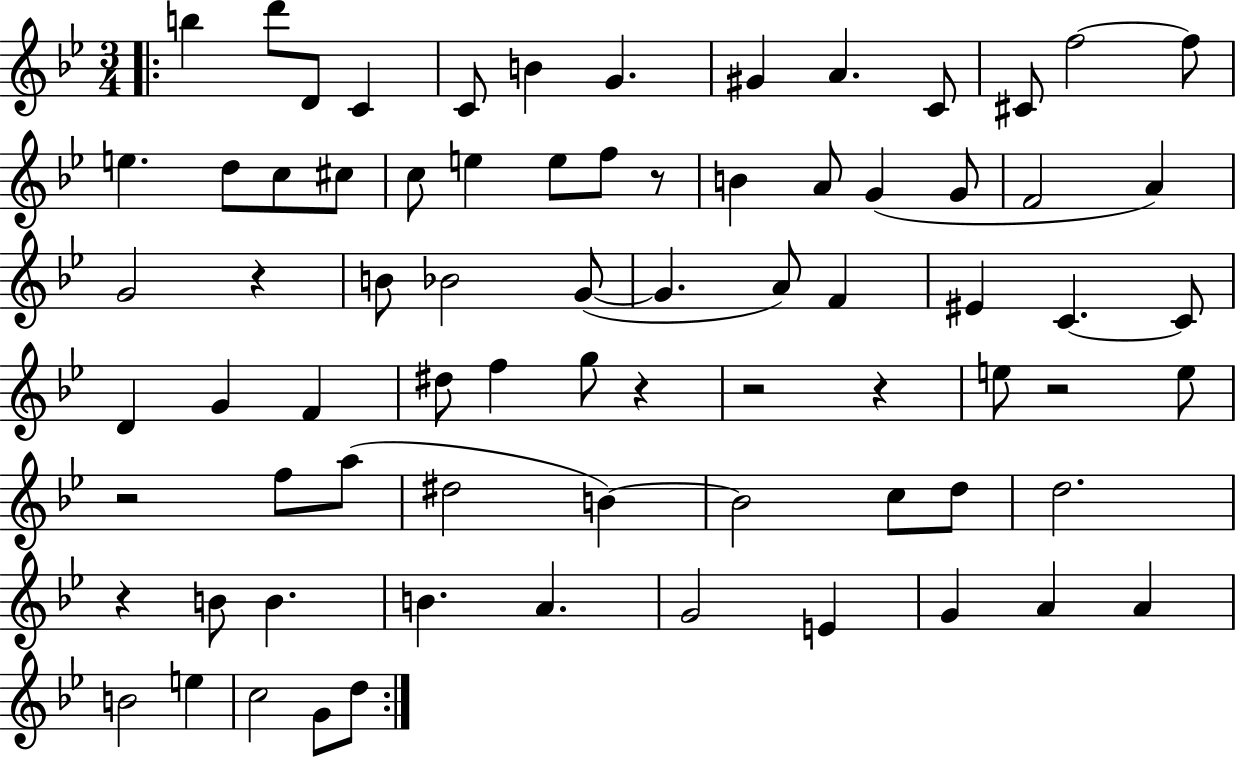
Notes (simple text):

B5/q D6/e D4/e C4/q C4/e B4/q G4/q. G#4/q A4/q. C4/e C#4/e F5/h F5/e E5/q. D5/e C5/e C#5/e C5/e E5/q E5/e F5/e R/e B4/q A4/e G4/q G4/e F4/h A4/q G4/h R/q B4/e Bb4/h G4/e G4/q. A4/e F4/q E#4/q C4/q. C4/e D4/q G4/q F4/q D#5/e F5/q G5/e R/q R/h R/q E5/e R/h E5/e R/h F5/e A5/e D#5/h B4/q B4/h C5/e D5/e D5/h. R/q B4/e B4/q. B4/q. A4/q. G4/h E4/q G4/q A4/q A4/q B4/h E5/q C5/h G4/e D5/e